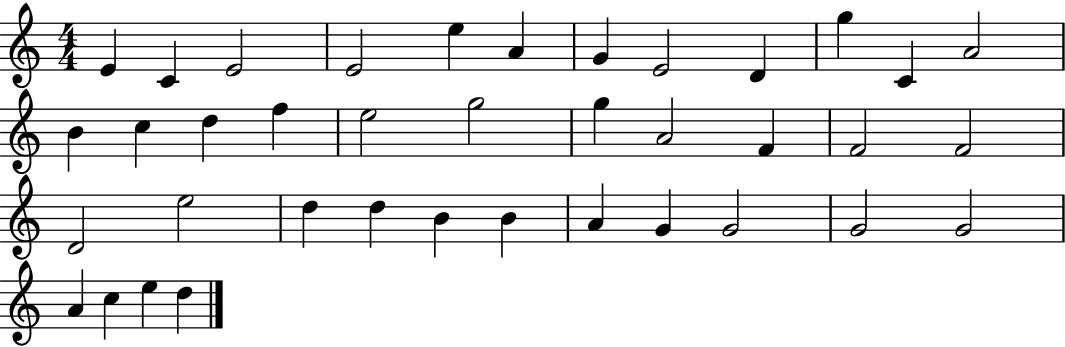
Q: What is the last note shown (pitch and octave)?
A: D5